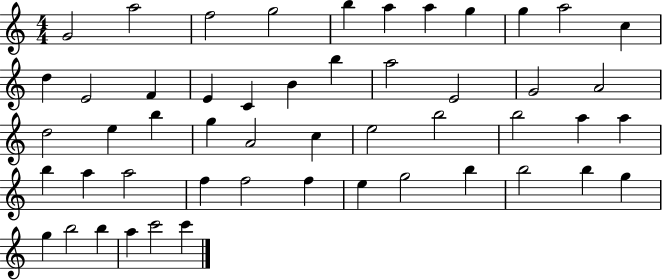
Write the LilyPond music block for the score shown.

{
  \clef treble
  \numericTimeSignature
  \time 4/4
  \key c \major
  g'2 a''2 | f''2 g''2 | b''4 a''4 a''4 g''4 | g''4 a''2 c''4 | \break d''4 e'2 f'4 | e'4 c'4 b'4 b''4 | a''2 e'2 | g'2 a'2 | \break d''2 e''4 b''4 | g''4 a'2 c''4 | e''2 b''2 | b''2 a''4 a''4 | \break b''4 a''4 a''2 | f''4 f''2 f''4 | e''4 g''2 b''4 | b''2 b''4 g''4 | \break g''4 b''2 b''4 | a''4 c'''2 c'''4 | \bar "|."
}